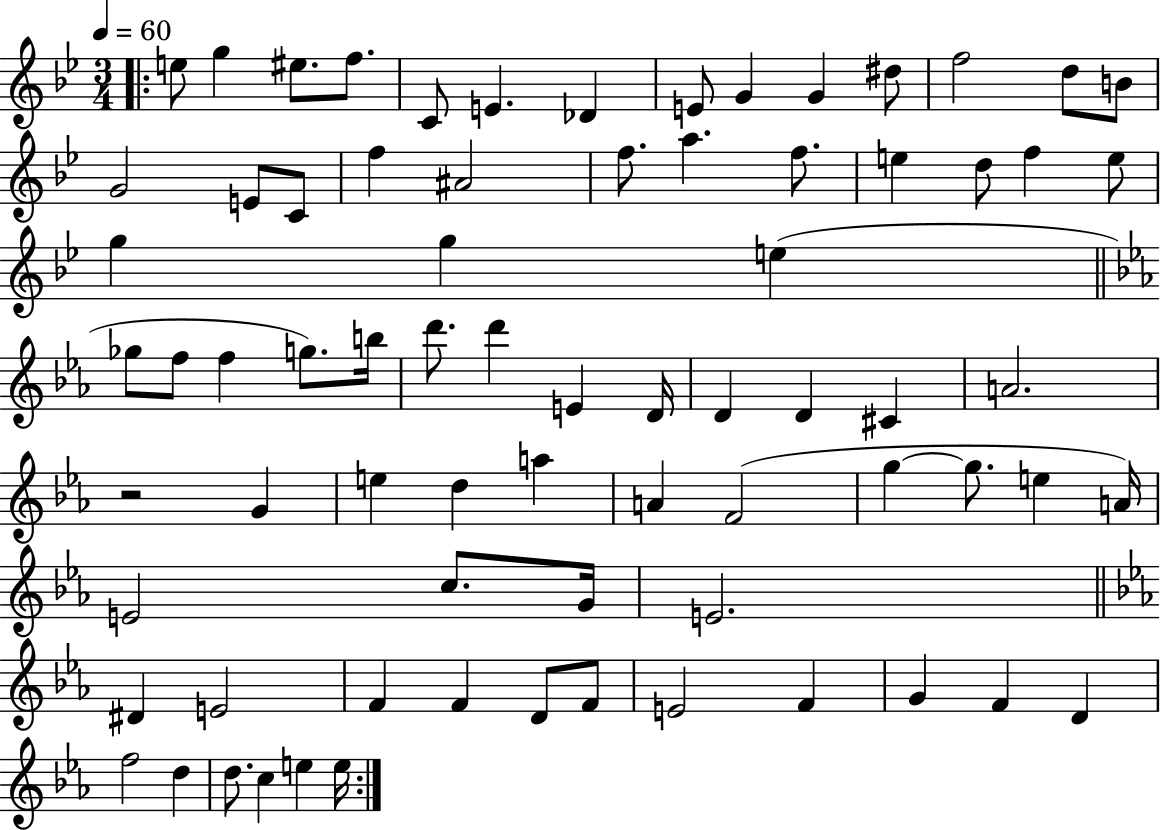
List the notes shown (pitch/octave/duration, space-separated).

E5/e G5/q E#5/e. F5/e. C4/e E4/q. Db4/q E4/e G4/q G4/q D#5/e F5/h D5/e B4/e G4/h E4/e C4/e F5/q A#4/h F5/e. A5/q. F5/e. E5/q D5/e F5/q E5/e G5/q G5/q E5/q Gb5/e F5/e F5/q G5/e. B5/s D6/e. D6/q E4/q D4/s D4/q D4/q C#4/q A4/h. R/h G4/q E5/q D5/q A5/q A4/q F4/h G5/q G5/e. E5/q A4/s E4/h C5/e. G4/s E4/h. D#4/q E4/h F4/q F4/q D4/e F4/e E4/h F4/q G4/q F4/q D4/q F5/h D5/q D5/e. C5/q E5/q E5/s